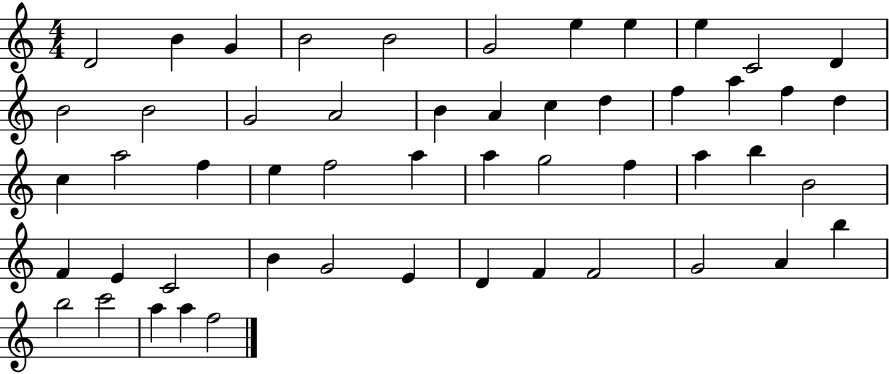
X:1
T:
M:4/4
L:1/8
K:C
D4 B2 G2 | B4 B4 | G4 e2 e2 | e2 C4 D2 |
B4 B4 | G4 A4 | B2 A2 c2 d2 | f2 a2 f2 d2 |
c2 a4 f2 | e2 f4 a2 | a2 g4 f2 | a2 b2 B4 |
F2 E2 C4 | B2 G4 E2 | D2 F2 F4 | G4 A2 b2 |
b4 c'4 | a2 a2 f4 |]